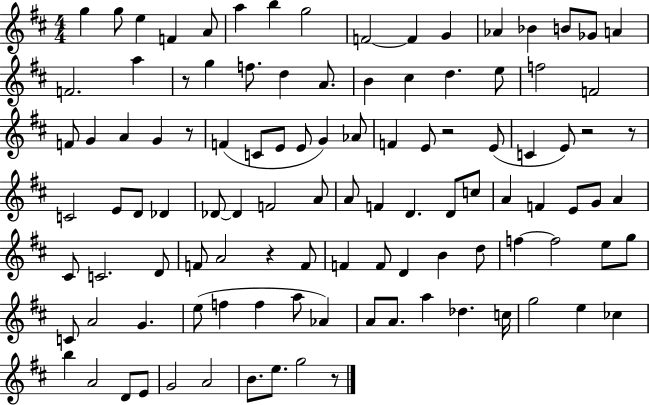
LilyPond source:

{
  \clef treble
  \numericTimeSignature
  \time 4/4
  \key d \major
  g''4 g''8 e''4 f'4 a'8 | a''4 b''4 g''2 | f'2~ f'4 g'4 | aes'4 bes'4 b'8 ges'8 a'4 | \break f'2. a''4 | r8 g''4 f''8. d''4 a'8. | b'4 cis''4 d''4. e''8 | f''2 f'2 | \break f'8 g'4 a'4 g'4 r8 | f'4( c'8 e'8 e'8 g'4) aes'8 | f'4 e'8 r2 e'8( | c'4 e'8) r2 r8 | \break c'2 e'8 d'8 des'4 | des'8~ des'4 f'2 a'8 | a'8 f'4 d'4. d'8 c''8 | a'4 f'4 e'8 g'8 a'4 | \break cis'8 c'2. d'8 | f'8 a'2 r4 f'8 | f'4 f'8 d'4 b'4 d''8 | f''4~ f''2 e''8 g''8 | \break c'8 a'2 g'4. | e''8( f''4 f''4 a''8 aes'4) | a'8 a'8. a''4 des''4. c''16 | g''2 e''4 ces''4 | \break b''4 a'2 d'8 e'8 | g'2 a'2 | b'8. e''8. g''2 r8 | \bar "|."
}